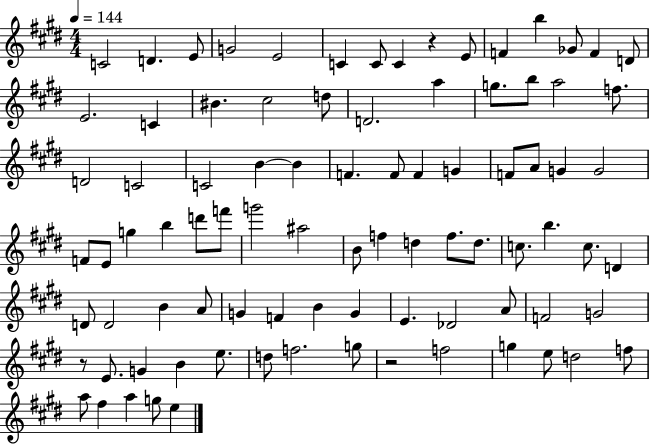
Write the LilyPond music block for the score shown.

{
  \clef treble
  \numericTimeSignature
  \time 4/4
  \key e \major
  \tempo 4 = 144
  c'2 d'4. e'8 | g'2 e'2 | c'4 c'8 c'4 r4 e'8 | f'4 b''4 ges'8 f'4 d'8 | \break e'2. c'4 | bis'4. cis''2 d''8 | d'2. a''4 | g''8. b''8 a''2 f''8. | \break d'2 c'2 | c'2 b'4~ b'4 | f'4. f'8 f'4 g'4 | f'8 a'8 g'4 g'2 | \break f'8 e'8 g''4 b''4 d'''8 f'''8 | g'''2 ais''2 | b'8 f''4 d''4 f''8. d''8. | c''8. b''4. c''8. d'4 | \break d'8 d'2 b'4 a'8 | g'4 f'4 b'4 g'4 | e'4. des'2 a'8 | f'2 g'2 | \break r8 e'8. g'4 b'4 e''8. | d''8 f''2. g''8 | r2 f''2 | g''4 e''8 d''2 f''8 | \break a''8 fis''4 a''4 g''8 e''4 | \bar "|."
}